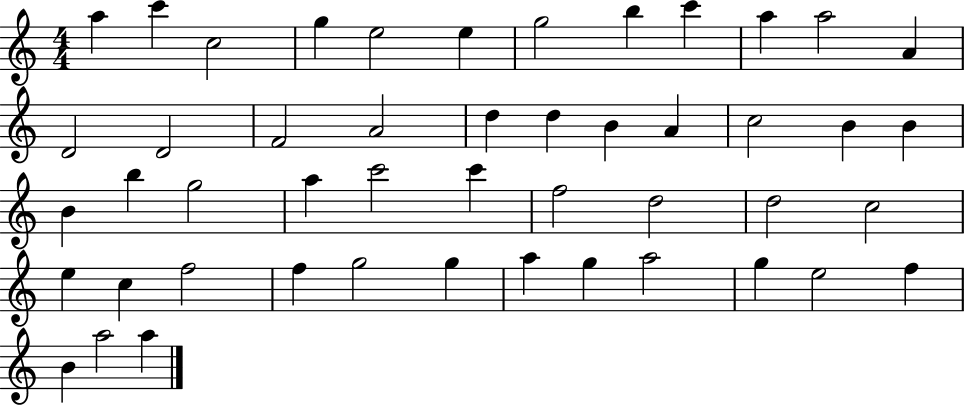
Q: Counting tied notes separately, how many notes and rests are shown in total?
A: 48